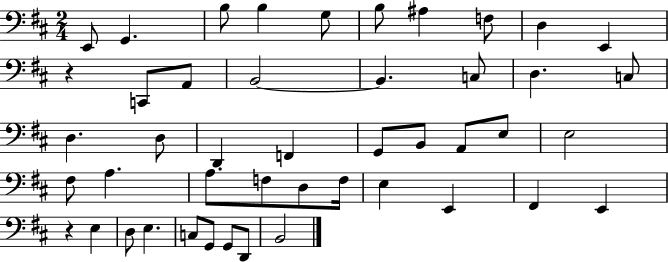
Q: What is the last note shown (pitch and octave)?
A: B2